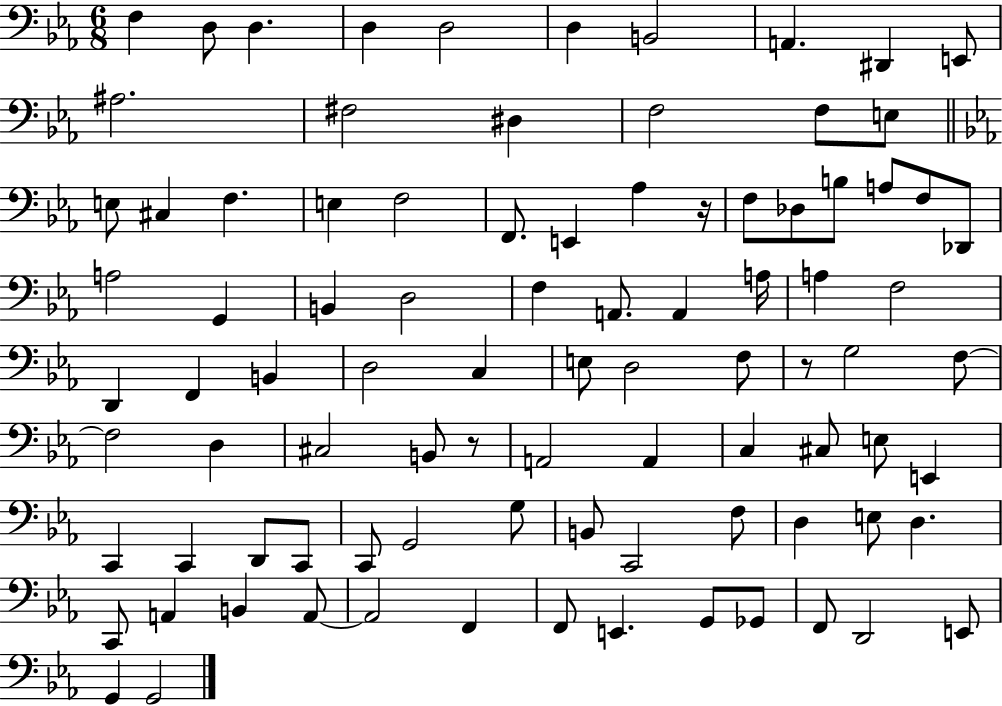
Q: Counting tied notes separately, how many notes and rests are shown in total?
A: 91